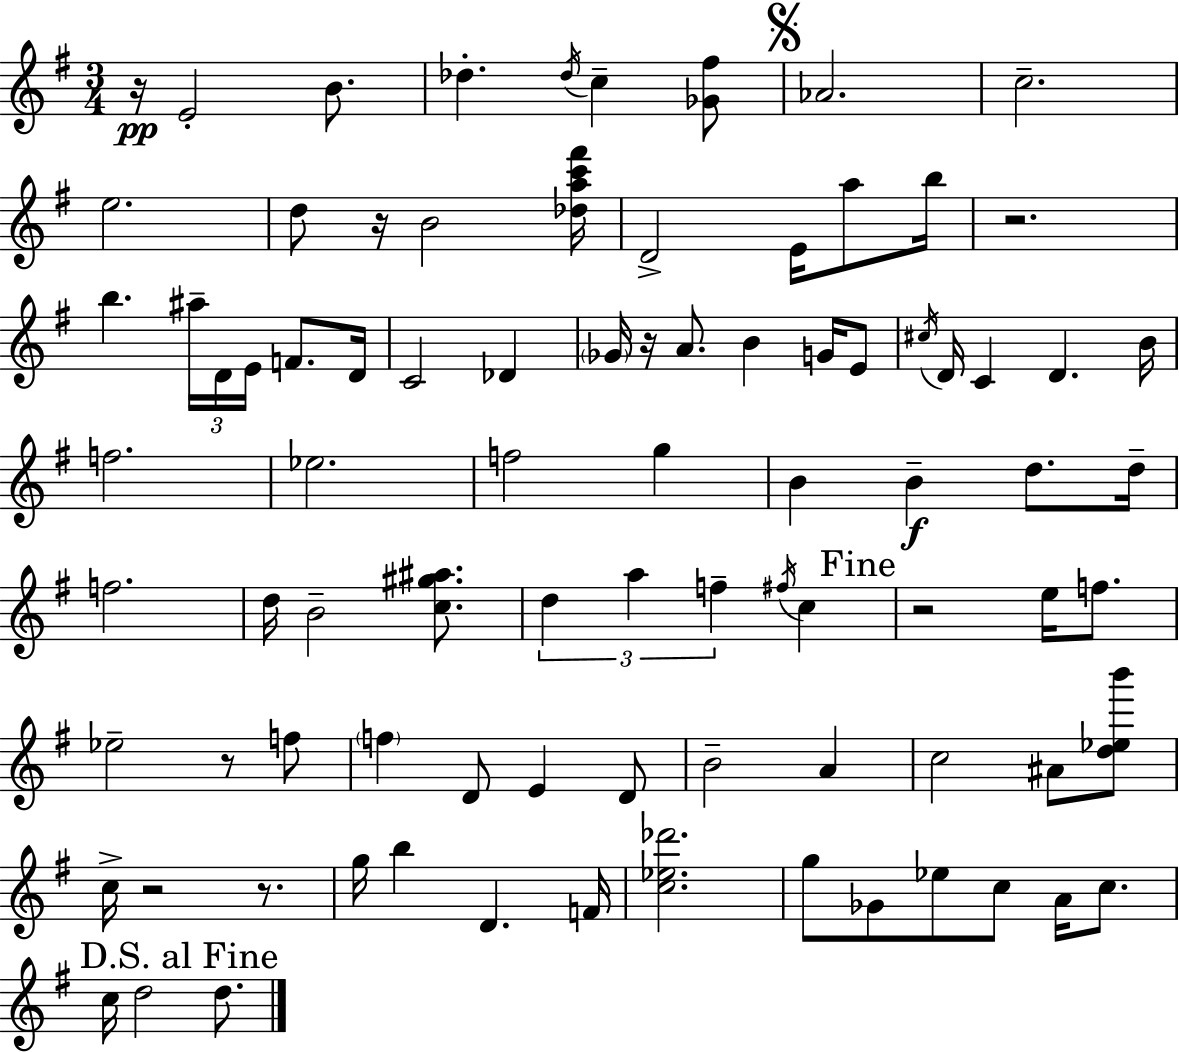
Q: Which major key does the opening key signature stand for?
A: G major